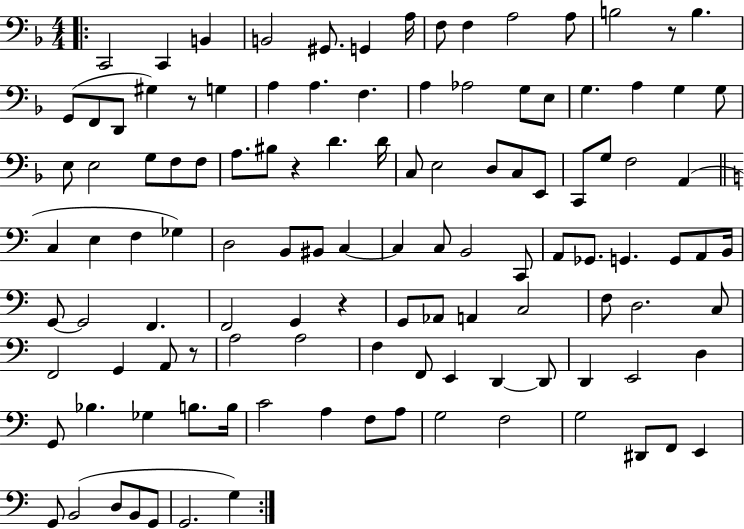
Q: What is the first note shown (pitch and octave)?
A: C2